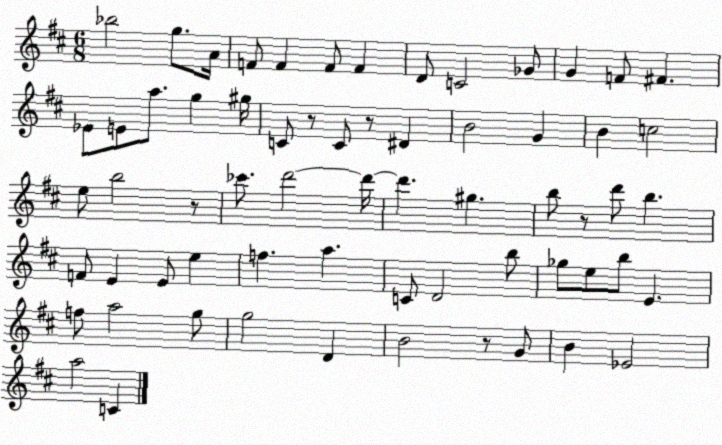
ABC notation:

X:1
T:
M:6/8
L:1/8
K:D
_b4 g3/2 A/2 | =F =F2 =F =F2 | D =C4 _G | G2 =F ^F3 |
_E =E a3/2 g2 ^g/2 | =C z =C z ^D2 | B4 G2 | B2 =c4 |
e b4 z | _c'3/2 d'4- d'/2- | d'3 ^g3 | b z d' b3 |
=F E2 E e2 | =f3 a3 | =C D4 b | _g e b E3 |
=f a4 g | g4 D2 | B4 z G | B2 _E4 |
a4 =C2 |]